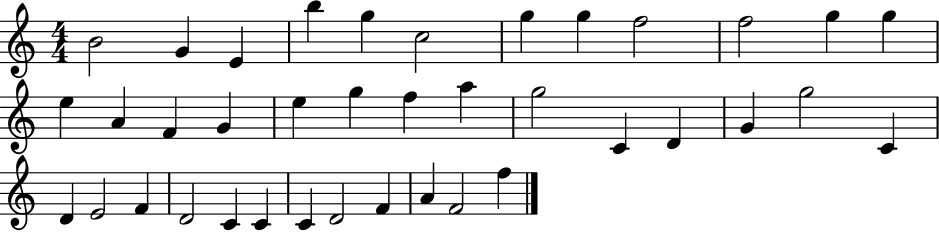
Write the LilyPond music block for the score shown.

{
  \clef treble
  \numericTimeSignature
  \time 4/4
  \key c \major
  b'2 g'4 e'4 | b''4 g''4 c''2 | g''4 g''4 f''2 | f''2 g''4 g''4 | \break e''4 a'4 f'4 g'4 | e''4 g''4 f''4 a''4 | g''2 c'4 d'4 | g'4 g''2 c'4 | \break d'4 e'2 f'4 | d'2 c'4 c'4 | c'4 d'2 f'4 | a'4 f'2 f''4 | \break \bar "|."
}